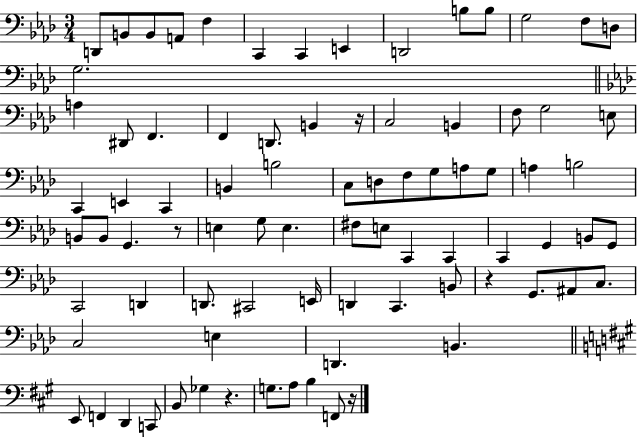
D2/e B2/e B2/e A2/e F3/q C2/q C2/q E2/q D2/h B3/e B3/e G3/h F3/e D3/e G3/h. A3/q D#2/e F2/q. F2/q D2/e. B2/q R/s C3/h B2/q F3/e G3/h E3/e C2/q E2/q C2/q B2/q B3/h C3/e D3/e F3/e G3/e A3/e G3/e A3/q B3/h B2/e B2/e G2/q. R/e E3/q G3/e E3/q. F#3/e E3/e C2/q C2/q C2/q G2/q B2/e G2/e C2/h D2/q D2/e. C#2/h E2/s D2/q C2/q. B2/e R/q G2/e. A#2/e C3/e. C3/h E3/q D2/q. B2/q. E2/e F2/q D2/q C2/e B2/e Gb3/q R/q. G3/e. A3/e B3/q F2/e R/s